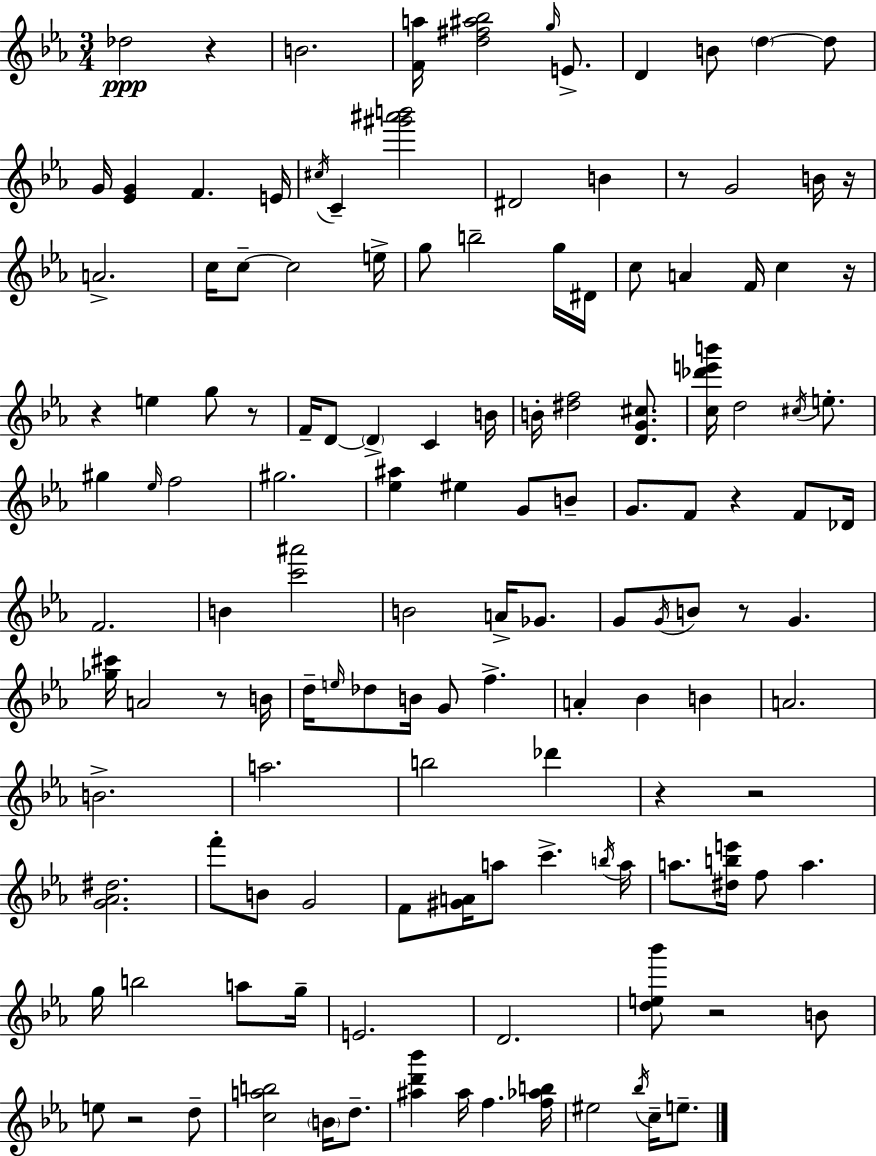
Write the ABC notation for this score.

X:1
T:
M:3/4
L:1/8
K:Cm
!ppp!_d4 z2 | =B6 | [F=a]/2 [d^f^ab]4 {g/2} !accent!=E3/2 | D2 =B d2- d |
G/2 [EG]2 F3 =E/2 | {/^c/2} !tenuto!=C2 [^g'^a'=b']4 | ^D4 =B2 | z G4 =B/2 z/2 |
!accent!=A6 | c/2 !tenuto!c- c4 !accent!=e/2 | g !tenuto!=b4 g/2 ^D/2 | c =A2 F/2 c2 z/2 |
z2 =e2 g z | !tenuto!F/2 D- !accent!D2 C2 =B/2 | .=B/2 [^df]4 [=DG^c]3/2 | [c_d'=e'=b']/2 =d4 {/^c/2} .=e3/2 |
^g2 {e/2} f4 | ^g6 | [e^a]2 ^e2 G !tenuto!=B | G3/2 F z2 F _D/2 |
F6 | =B2 [c'^a']4 | =B4 !accent!=A/2 _G3/2 | G {/G/2} =B z G3 |
[_g^c']/2 =A4 z =B/2 | !tenuto!d/2 {=e/2} _d =B/2 G !accent!f3 | .=A2 B2 =B2 | =A6 |
!accent!=B6 | =a6 | =b4 _d'2 | z2 z4 |
[GA^d]6 | .f' =B G4 | F [^G=A]/2 =a !accent!c'3 {/=b/2} =a/2 | =a3/2 [^d=b=e']/2 f =a3 |
g/2 =b4 =a !tenuto!g/2 | =E6 | D6 | [d=eb'] z4 =B |
=e z4 !tenuto!d | [c=a=b]4 =B/2 !tenuto!d3/2 | [^ad'b']2 ^a/2 f3 [f_a=b]/2 | ^e4 {/b/2} !tenuto!c/2 !tenuto!=e3/2 |]